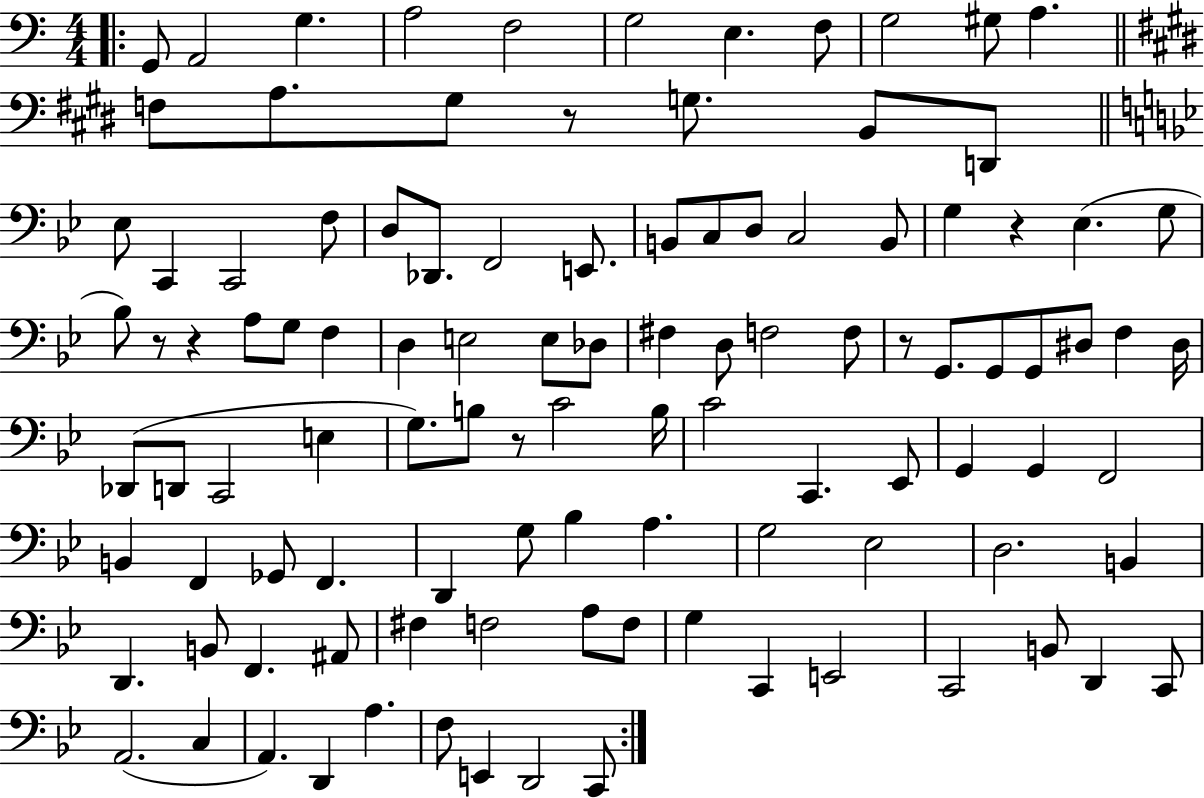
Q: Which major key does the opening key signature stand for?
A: C major